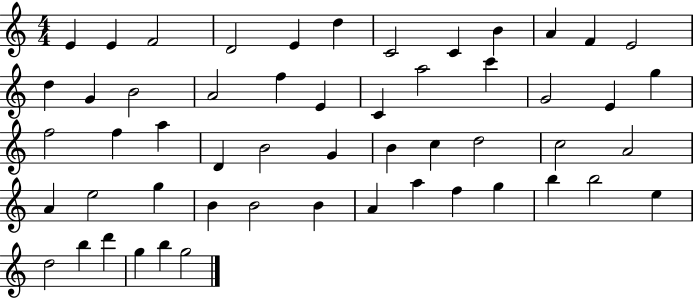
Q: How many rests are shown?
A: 0